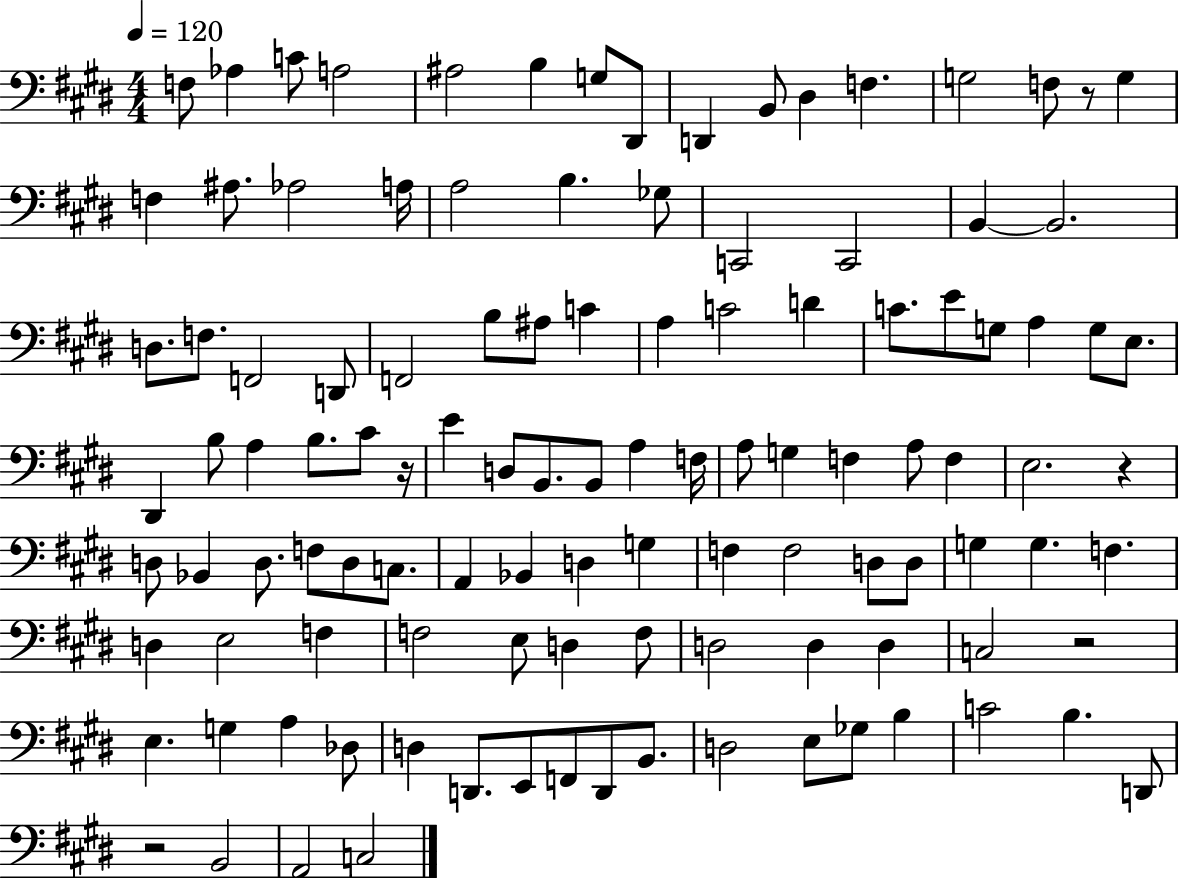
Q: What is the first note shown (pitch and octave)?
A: F3